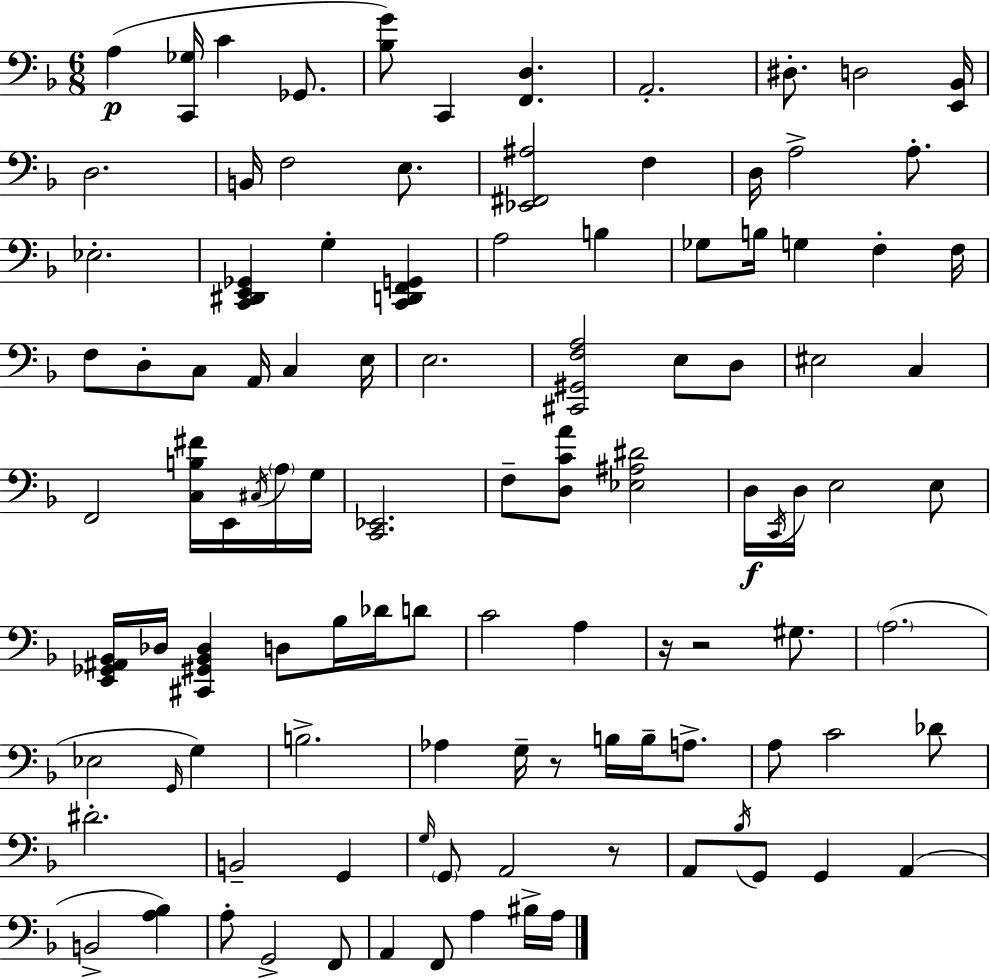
A3/q [C2,Gb3]/s C4/q Gb2/e. [Bb3,G4]/e C2/q [F2,D3]/q. A2/h. D#3/e. D3/h [E2,Bb2]/s D3/h. B2/s F3/h E3/e. [Eb2,F#2,A#3]/h F3/q D3/s A3/h A3/e. Eb3/h. [C2,D#2,E2,Gb2]/q G3/q [C2,D2,F2,G2]/q A3/h B3/q Gb3/e B3/s G3/q F3/q F3/s F3/e D3/e C3/e A2/s C3/q E3/s E3/h. [C#2,G#2,F3,A3]/h E3/e D3/e E#3/h C3/q F2/h [C3,B3,F#4]/s E2/s {C#3/s} A3/s G3/s [C2,Eb2]/h. F3/e [D3,C4,A4]/e [Eb3,A#3,D#4]/h D3/s {C2/s} D3/s E3/h E3/e [E2,Gb2,A#2,Bb2]/s Db3/s [C#2,G#2,Bb2,Db3]/q D3/e Bb3/s Db4/s D4/e C4/h A3/q R/s R/h G#3/e. A3/h. Eb3/h {G2/s} G3/q B3/h. Ab3/q G3/s R/e B3/s B3/s A3/e. A3/e C4/h Db4/e D#4/h. B2/h G2/q {G3/s} G2/e A2/h R/e A2/e {Bb3/s} G2/e G2/q A2/q B2/h [A3,Bb3]/q A3/e G2/h F2/e A2/q F2/e A3/q B#3/s A3/s